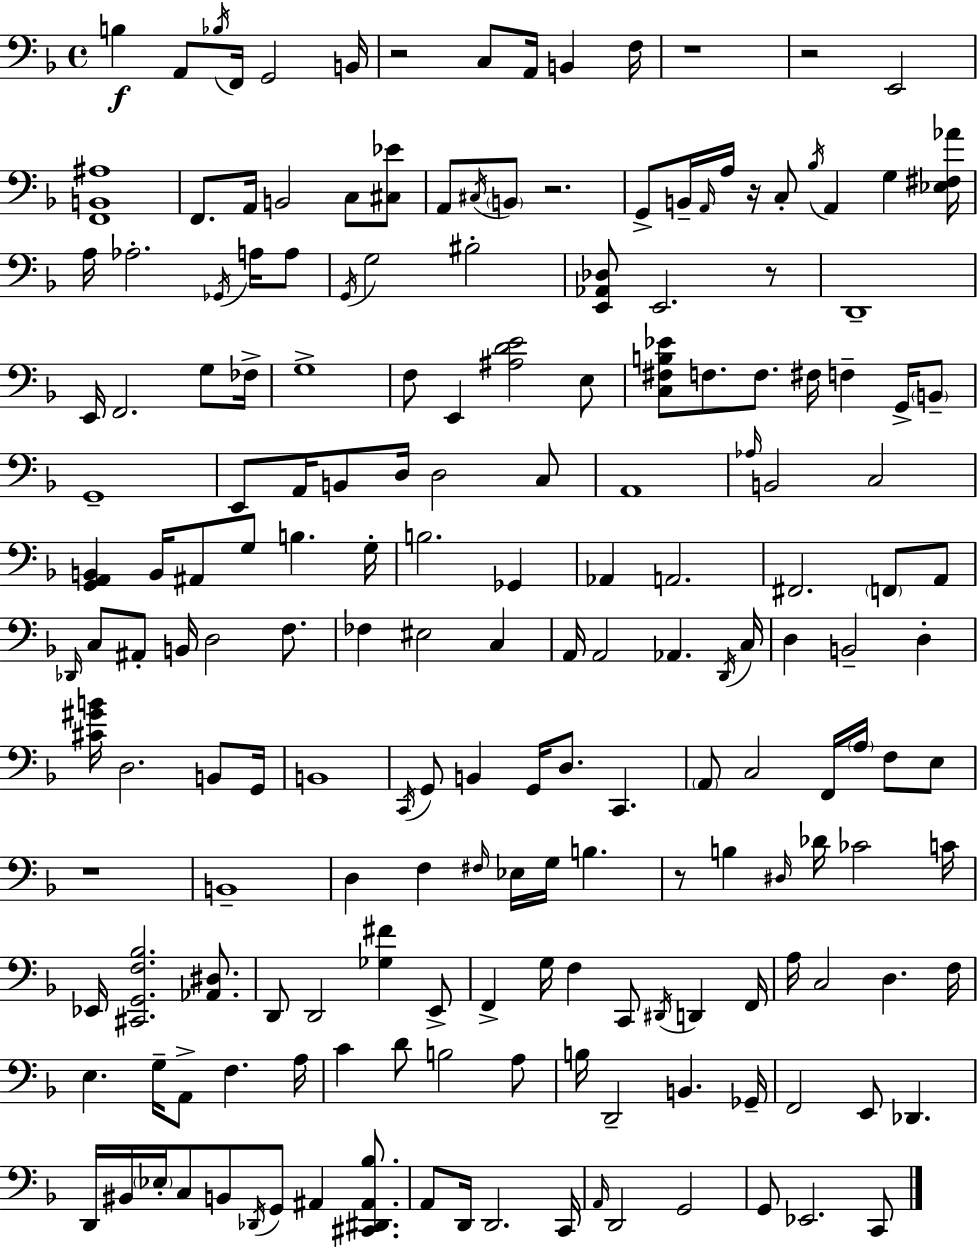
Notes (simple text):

B3/q A2/e {Bb3/s} F2/s G2/h B2/s R/h C3/e A2/s B2/q F3/s R/w R/h E2/h [F2,B2,A#3]/w F2/e. A2/s B2/h C3/e [C#3,Eb4]/e A2/e {C#3/s} B2/e R/h. G2/e B2/s {A2/s} A3/s R/s C3/e {Bb3/s} A2/q G3/q [Eb3,F#3,Ab4]/s A3/s Ab3/h. {Gb2/s} A3/s A3/e {G2/s} G3/h B#3/h [E2,Ab2,Db3]/e E2/h. R/e D2/w E2/s F2/h. G3/e Fb3/s G3/w F3/e E2/q [A#3,D4,E4]/h E3/e [C3,F#3,B3,Eb4]/e F3/e. F3/e. F#3/s F3/q G2/s B2/e G2/w E2/e A2/s B2/e D3/s D3/h C3/e A2/w {Ab3/s} B2/h C3/h [G2,A2,B2]/q B2/s A#2/e G3/e B3/q. G3/s B3/h. Gb2/q Ab2/q A2/h. F#2/h. F2/e A2/e {Db2/s} C3/e A#2/e B2/s D3/h F3/e. Fb3/q E#3/h C3/q A2/s A2/h Ab2/q. {D2/s} C3/s D3/q B2/h D3/q [C#4,G#4,B4]/s D3/h. B2/e G2/s B2/w {C2/s} G2/e B2/q G2/s D3/e. C2/q. A2/e C3/h F2/s A3/s F3/e E3/e R/w B2/w D3/q F3/q {F#3/s} Eb3/s G3/s B3/q. R/e B3/q {D#3/s} Db4/s Cb4/h C4/s Eb2/s [C#2,G2,F3,Bb3]/h. [Ab2,D#3]/e. D2/e D2/h [Gb3,F#4]/q E2/e F2/q G3/s F3/q C2/e {D#2/s} D2/q F2/s A3/s C3/h D3/q. F3/s E3/q. G3/s A2/e F3/q. A3/s C4/q D4/e B3/h A3/e B3/s D2/h B2/q. Gb2/s F2/h E2/e Db2/q. D2/s B#2/s Eb3/s C3/e B2/e {Db2/s} G2/e A#2/q [C#2,D#2,A#2,Bb3]/e. A2/e D2/s D2/h. C2/s {A2/s} D2/h G2/h G2/e Eb2/h. C2/e